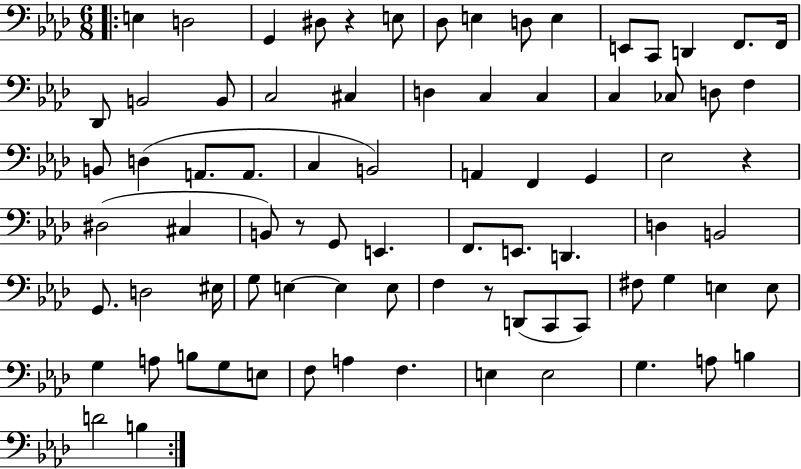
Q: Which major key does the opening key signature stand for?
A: Ab major